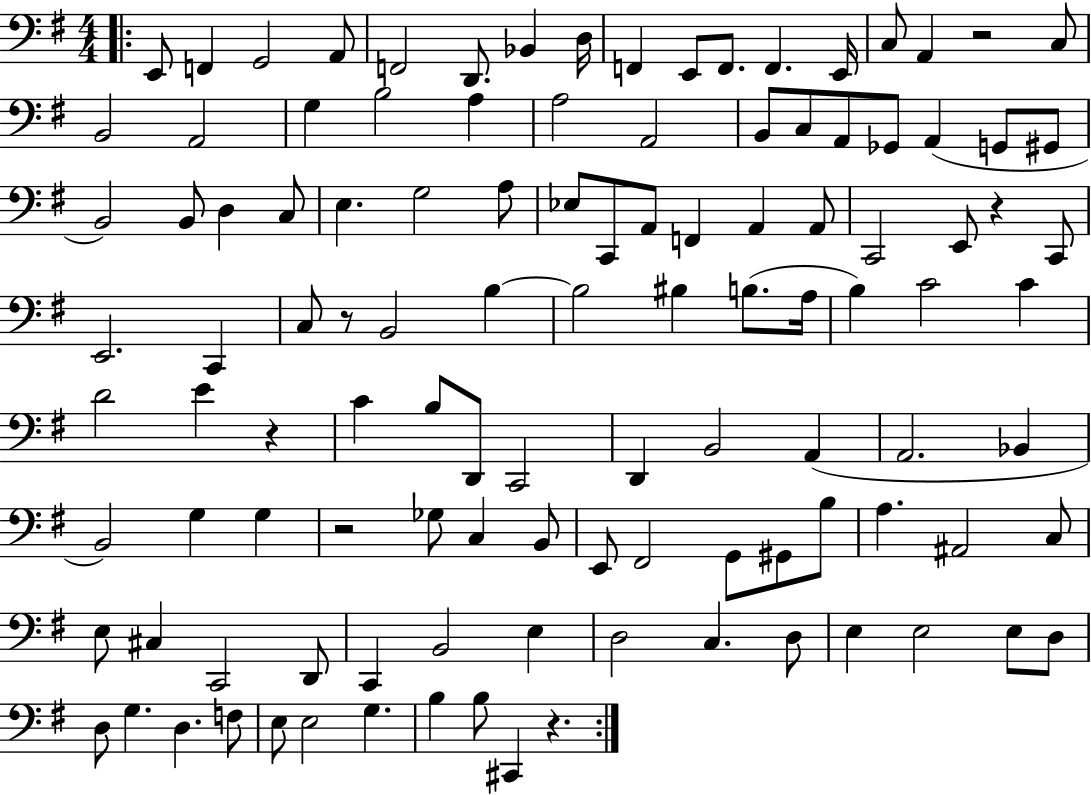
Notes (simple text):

E2/e F2/q G2/h A2/e F2/h D2/e. Bb2/q D3/s F2/q E2/e F2/e. F2/q. E2/s C3/e A2/q R/h C3/e B2/h A2/h G3/q B3/h A3/q A3/h A2/h B2/e C3/e A2/e Gb2/e A2/q G2/e G#2/e B2/h B2/e D3/q C3/e E3/q. G3/h A3/e Eb3/e C2/e A2/e F2/q A2/q A2/e C2/h E2/e R/q C2/e E2/h. C2/q C3/e R/e B2/h B3/q B3/h B#3/q B3/e. A3/s B3/q C4/h C4/q D4/h E4/q R/q C4/q B3/e D2/e C2/h D2/q B2/h A2/q A2/h. Bb2/q B2/h G3/q G3/q R/h Gb3/e C3/q B2/e E2/e F#2/h G2/e G#2/e B3/e A3/q. A#2/h C3/e E3/e C#3/q C2/h D2/e C2/q B2/h E3/q D3/h C3/q. D3/e E3/q E3/h E3/e D3/e D3/e G3/q. D3/q. F3/e E3/e E3/h G3/q. B3/q B3/e C#2/q R/q.